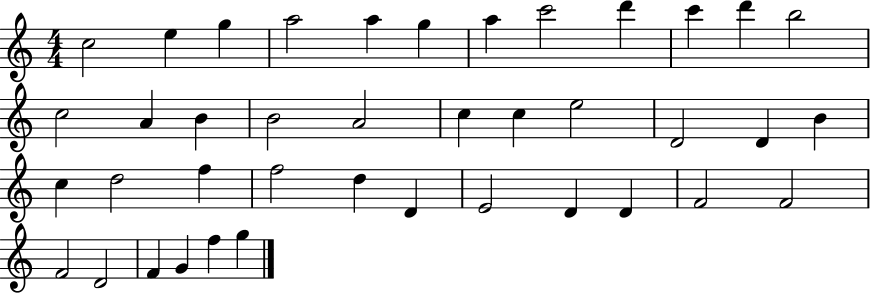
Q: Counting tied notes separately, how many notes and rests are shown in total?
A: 40